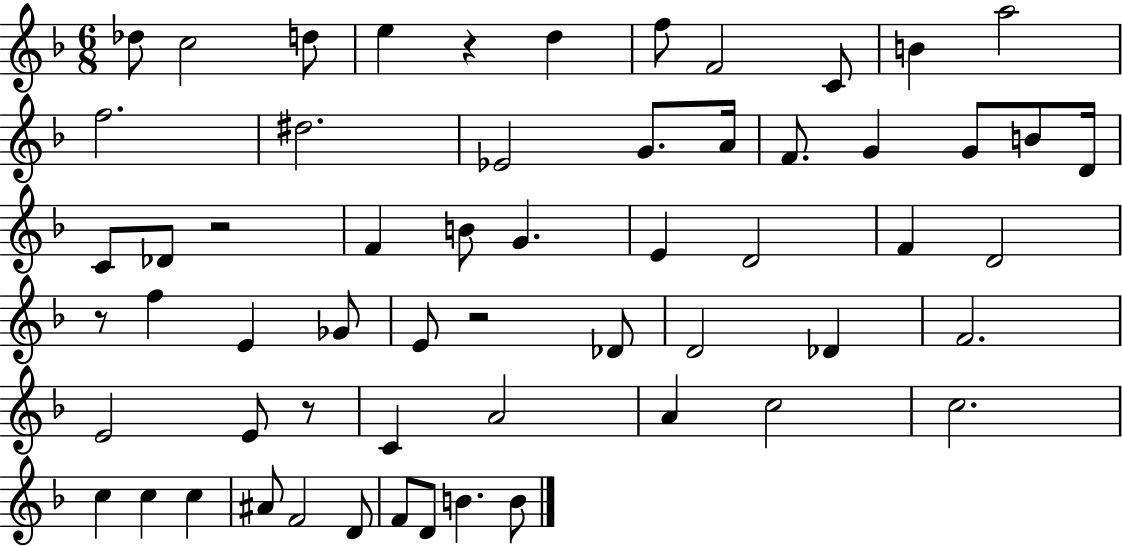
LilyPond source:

{
  \clef treble
  \numericTimeSignature
  \time 6/8
  \key f \major
  des''8 c''2 d''8 | e''4 r4 d''4 | f''8 f'2 c'8 | b'4 a''2 | \break f''2. | dis''2. | ees'2 g'8. a'16 | f'8. g'4 g'8 b'8 d'16 | \break c'8 des'8 r2 | f'4 b'8 g'4. | e'4 d'2 | f'4 d'2 | \break r8 f''4 e'4 ges'8 | e'8 r2 des'8 | d'2 des'4 | f'2. | \break e'2 e'8 r8 | c'4 a'2 | a'4 c''2 | c''2. | \break c''4 c''4 c''4 | ais'8 f'2 d'8 | f'8 d'8 b'4. b'8 | \bar "|."
}